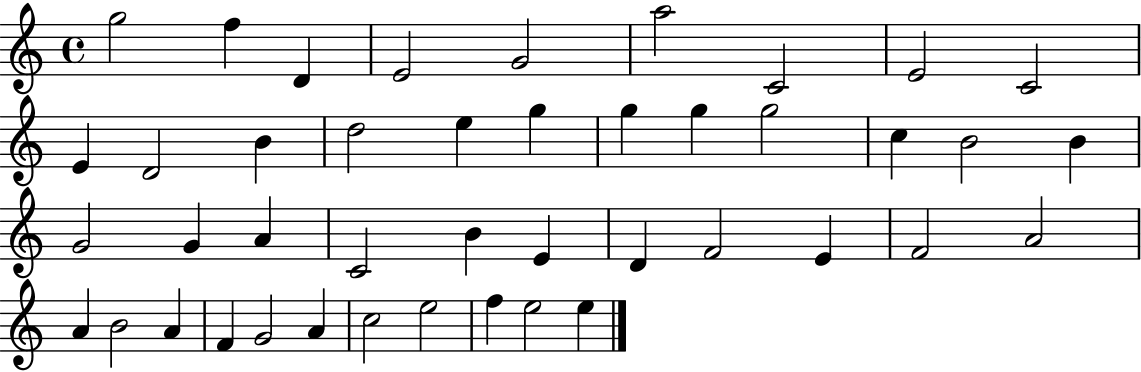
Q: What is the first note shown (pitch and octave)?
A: G5